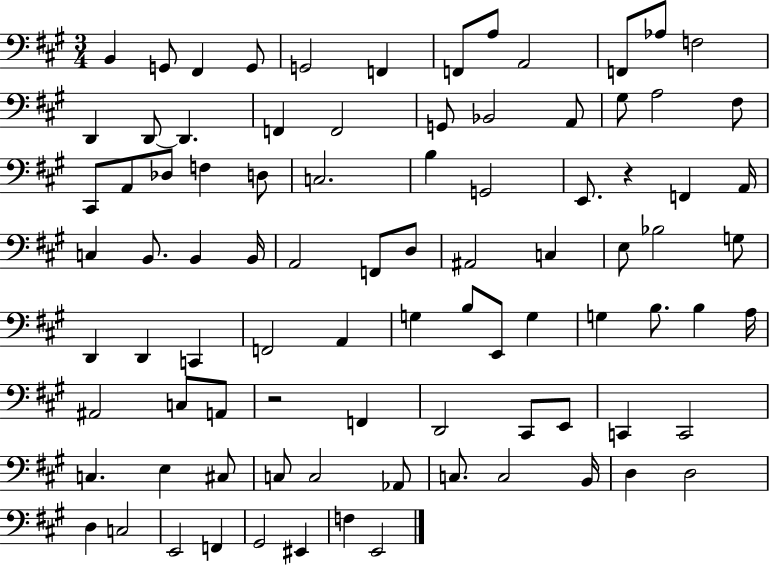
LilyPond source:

{
  \clef bass
  \numericTimeSignature
  \time 3/4
  \key a \major
  b,4 g,8 fis,4 g,8 | g,2 f,4 | f,8 a8 a,2 | f,8 aes8 f2 | \break d,4 d,8~ d,4. | f,4 f,2 | g,8 bes,2 a,8 | gis8 a2 fis8 | \break cis,8 a,8 des8 f4 d8 | c2. | b4 g,2 | e,8. r4 f,4 a,16 | \break c4 b,8. b,4 b,16 | a,2 f,8 d8 | ais,2 c4 | e8 bes2 g8 | \break d,4 d,4 c,4 | f,2 a,4 | g4 b8 e,8 g4 | g4 b8. b4 a16 | \break ais,2 c8 a,8 | r2 f,4 | d,2 cis,8 e,8 | c,4 c,2 | \break c4. e4 cis8 | c8 c2 aes,8 | c8. c2 b,16 | d4 d2 | \break d4 c2 | e,2 f,4 | gis,2 eis,4 | f4 e,2 | \break \bar "|."
}